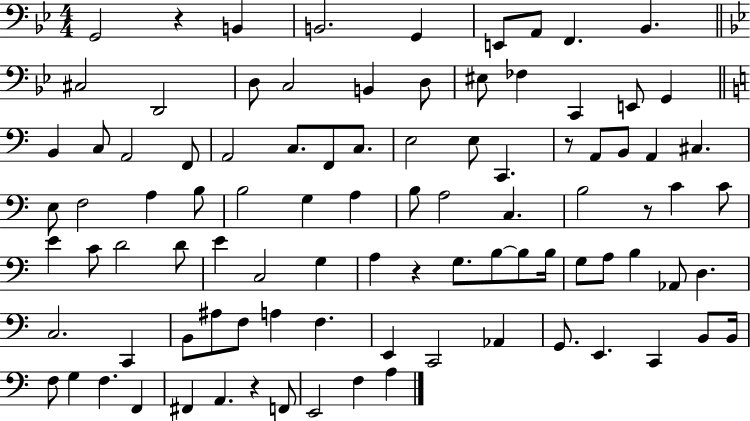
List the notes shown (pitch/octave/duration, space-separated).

G2/h R/q B2/q B2/h. G2/q E2/e A2/e F2/q. Bb2/q. C#3/h D2/h D3/e C3/h B2/q D3/e E#3/e Fb3/q C2/q E2/e G2/q B2/q C3/e A2/h F2/e A2/h C3/e. F2/e C3/e. E3/h E3/e C2/q. R/e A2/e B2/e A2/q C#3/q. E3/e F3/h A3/q B3/e B3/h G3/q A3/q B3/e A3/h C3/q. B3/h R/e C4/q C4/e E4/q C4/e D4/h D4/e E4/q C3/h G3/q A3/q R/q G3/e. B3/e B3/e B3/s G3/e A3/e B3/q Ab2/e D3/q. C3/h. C2/q B2/e A#3/e F3/e A3/q F3/q. E2/q C2/h Ab2/q G2/e. E2/q. C2/q B2/e B2/s F3/e G3/q F3/q. F2/q F#2/q A2/q. R/q F2/e E2/h F3/q A3/q